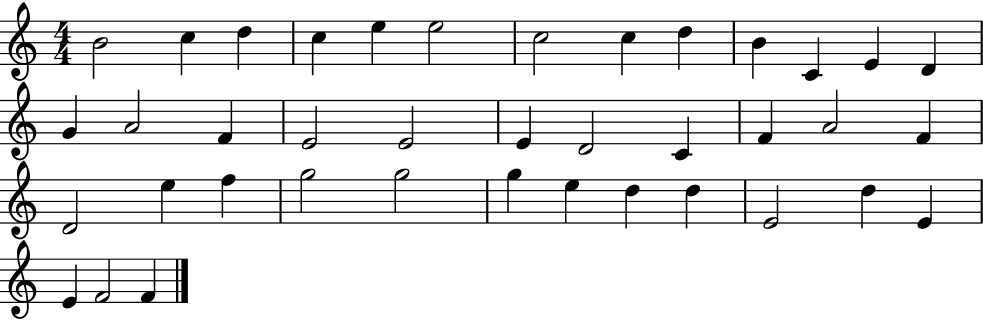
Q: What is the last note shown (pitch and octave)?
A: F4